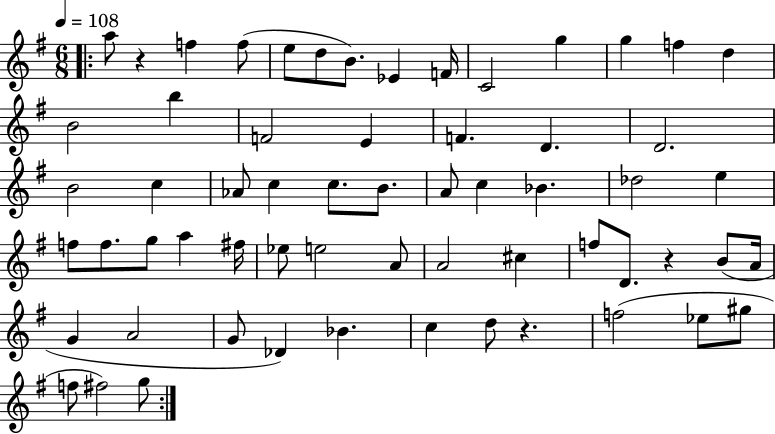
{
  \clef treble
  \numericTimeSignature
  \time 6/8
  \key g \major
  \tempo 4 = 108
  \repeat volta 2 { \bar ".|:" a''8 r4 f''4 f''8( | e''8 d''8 b'8.) ees'4 f'16 | c'2 g''4 | g''4 f''4 d''4 | \break b'2 b''4 | f'2 e'4 | f'4. d'4. | d'2. | \break b'2 c''4 | aes'8 c''4 c''8. b'8. | a'8 c''4 bes'4. | des''2 e''4 | \break f''8 f''8. g''8 a''4 fis''16 | ees''8 e''2 a'8 | a'2 cis''4 | f''8 d'8. r4 b'8( a'16 | \break g'4 a'2 | g'8 des'4) bes'4. | c''4 d''8 r4. | f''2( ees''8 gis''8 | \break f''8 fis''2) g''8 | }
}